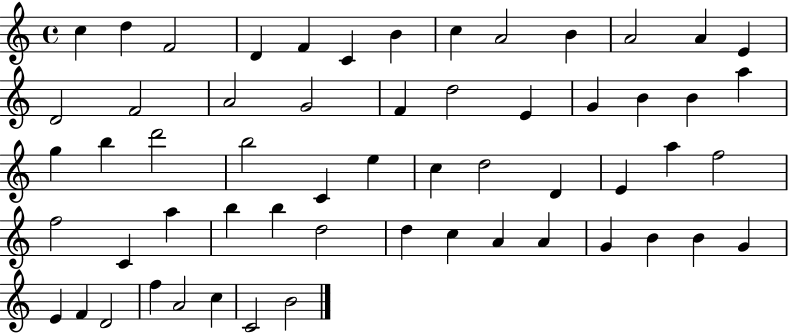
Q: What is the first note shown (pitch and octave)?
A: C5